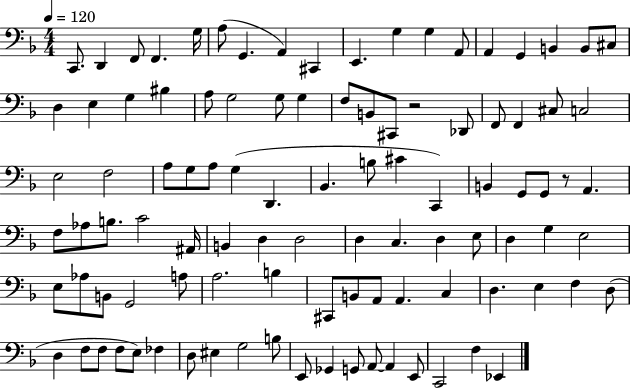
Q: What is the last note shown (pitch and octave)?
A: Eb2